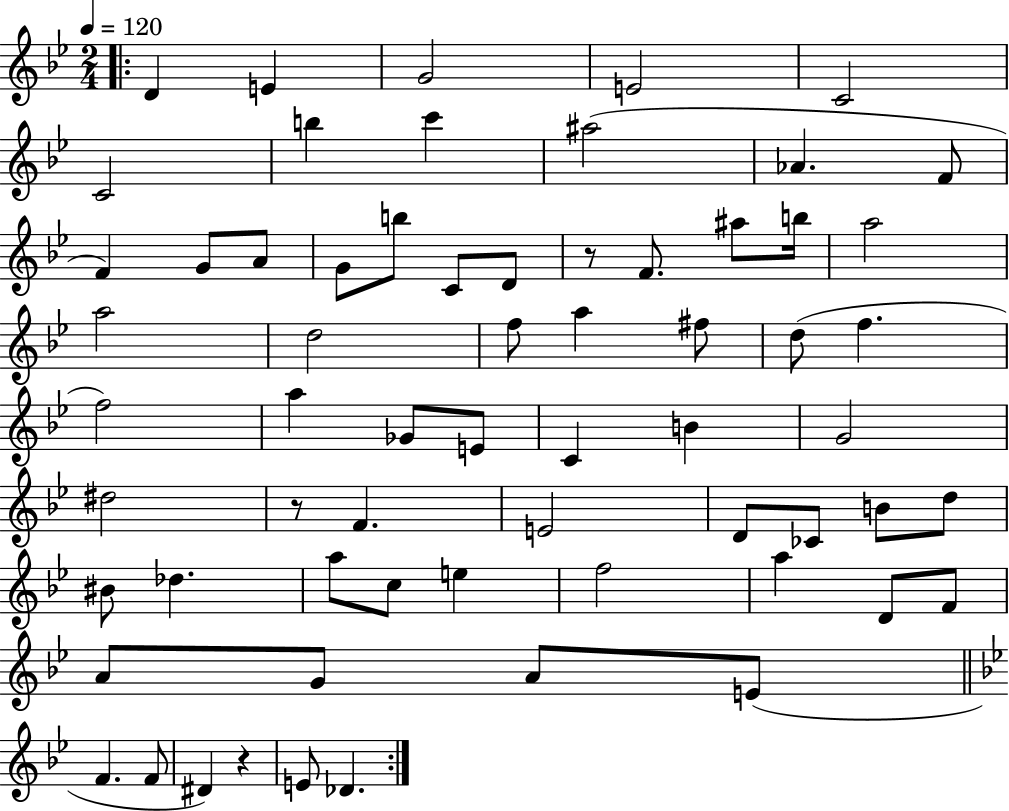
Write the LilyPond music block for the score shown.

{
  \clef treble
  \numericTimeSignature
  \time 2/4
  \key bes \major
  \tempo 4 = 120
  \repeat volta 2 { \bar ".|:" d'4 e'4 | g'2 | e'2 | c'2 | \break c'2 | b''4 c'''4 | ais''2( | aes'4. f'8 | \break f'4) g'8 a'8 | g'8 b''8 c'8 d'8 | r8 f'8. ais''8 b''16 | a''2 | \break a''2 | d''2 | f''8 a''4 fis''8 | d''8( f''4. | \break f''2) | a''4 ges'8 e'8 | c'4 b'4 | g'2 | \break dis''2 | r8 f'4. | e'2 | d'8 ces'8 b'8 d''8 | \break bis'8 des''4. | a''8 c''8 e''4 | f''2 | a''4 d'8 f'8 | \break a'8 g'8 a'8 e'8( | \bar "||" \break \key bes \major f'4. f'8 | dis'4) r4 | e'8 des'4. | }
}